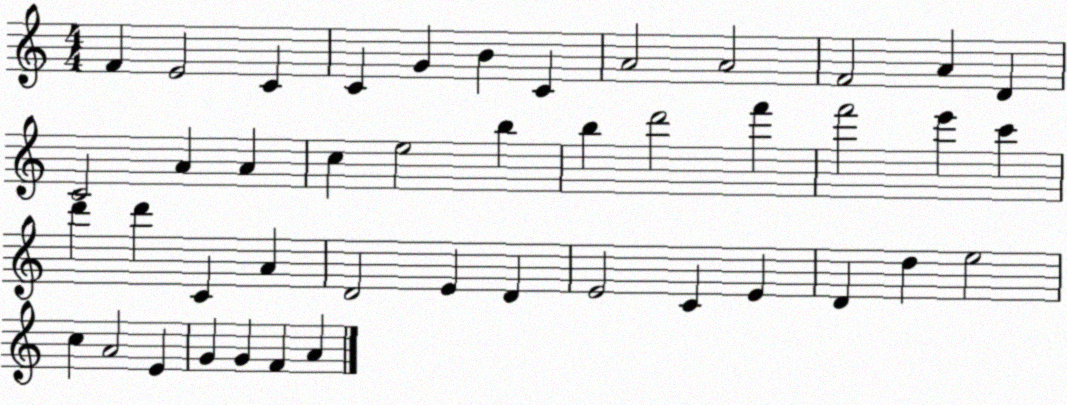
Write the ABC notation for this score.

X:1
T:
M:4/4
L:1/8
K:C
F2 E4 C2 | C2 G2 B2 C2 | A4 A4 | F4 A2 D2 |
C4 A2 A2 | c2 e4 b2 | b2 d'4 f'2 | f'4 e'2 c'2 |
d'2 d'2 C2 A2 | D4 E2 D2 | E4 C2 E2 | D2 d2 e4 |
c2 A4 E2 | G2 G2 F2 A2 |]